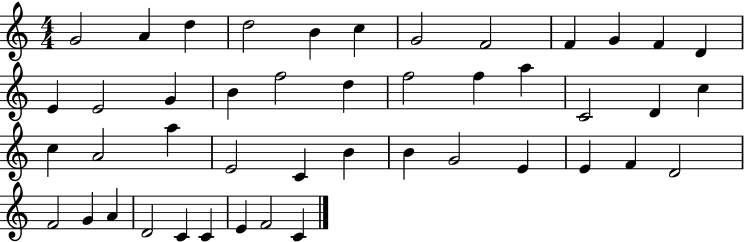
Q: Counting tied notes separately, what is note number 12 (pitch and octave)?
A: D4